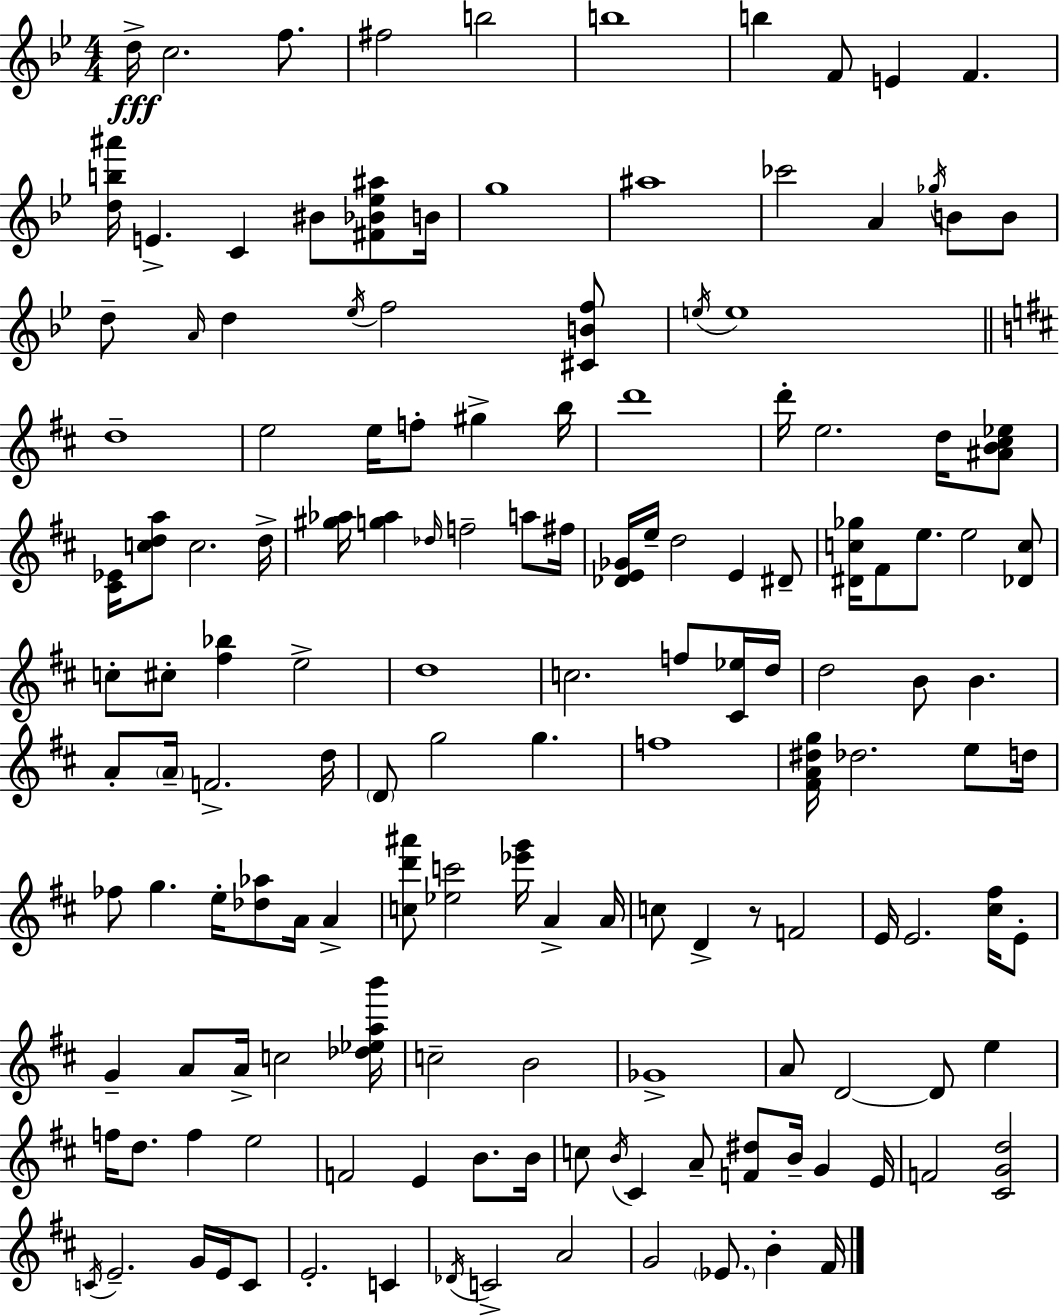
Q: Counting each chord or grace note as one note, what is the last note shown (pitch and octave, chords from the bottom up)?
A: F#4